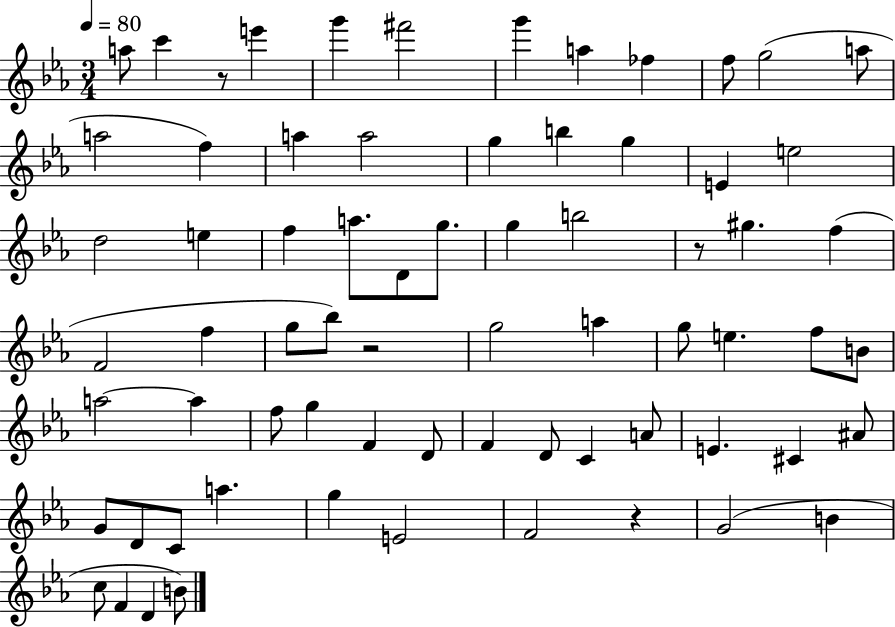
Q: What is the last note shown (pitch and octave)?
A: B4